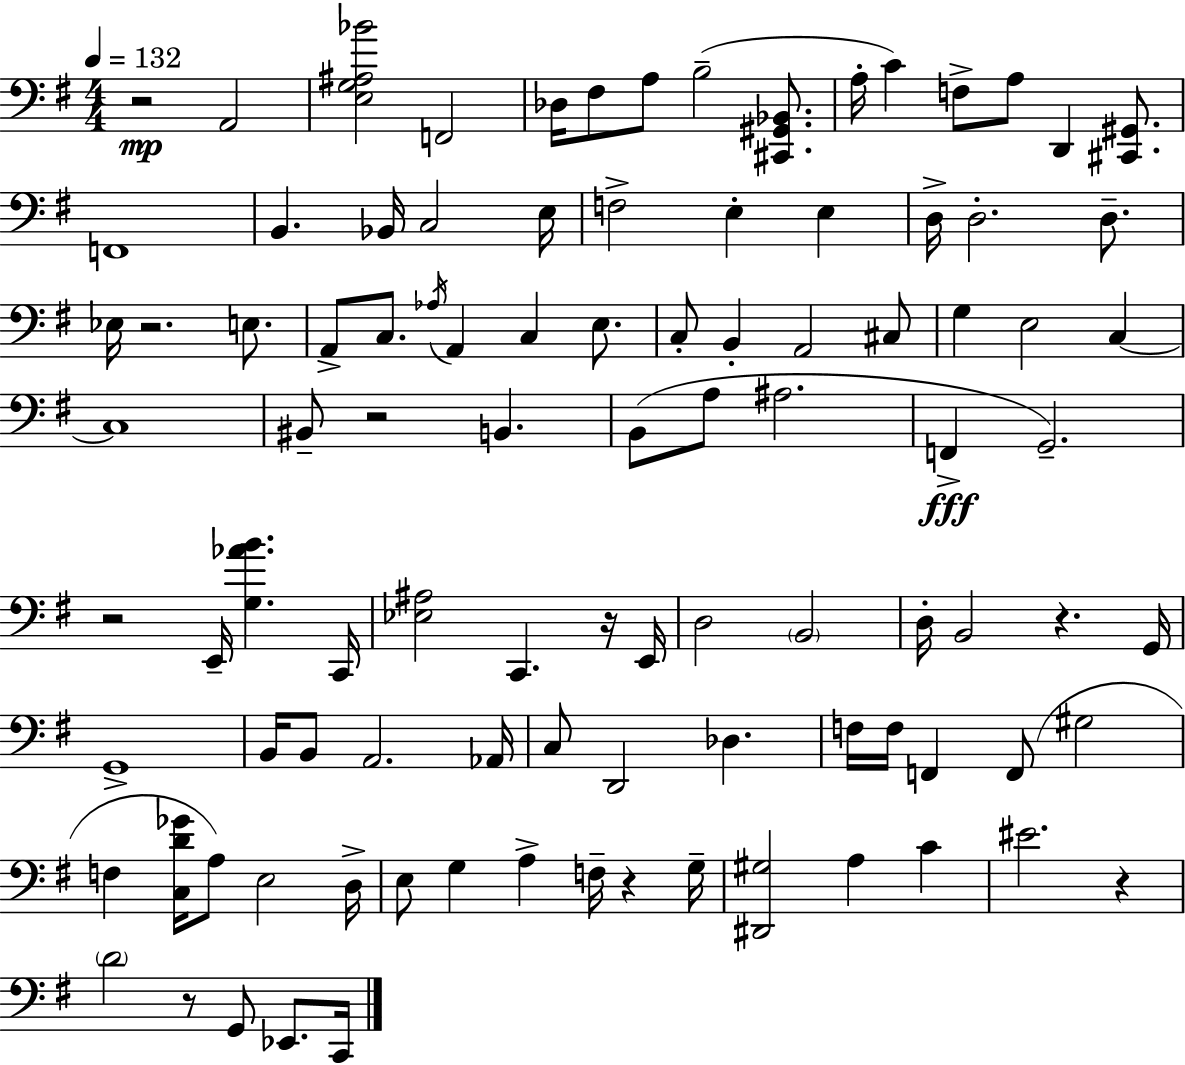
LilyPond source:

{
  \clef bass
  \numericTimeSignature
  \time 4/4
  \key e \minor
  \tempo 4 = 132
  r2\mp a,2 | <e g ais bes'>2 f,2 | des16 fis8 a8 b2--( <cis, gis, bes,>8. | a16-. c'4) f8-> a8 d,4 <cis, gis,>8. | \break f,1 | b,4. bes,16 c2 e16 | f2-> e4-. e4 | d16-> d2.-. d8.-- | \break ees16 r2. e8. | a,8-> c8. \acciaccatura { aes16 } a,4 c4 e8. | c8-. b,4-. a,2 cis8 | g4 e2 c4~ | \break c1 | bis,8-- r2 b,4. | b,8( a8 ais2. | f,4->\fff g,2.--) | \break r2 e,16-- <g aes' b'>4. c,16 | <ees ais>2 c,4. r16 e,16 | d2 \parenthesize b,2 | d16-. b,2 r4. g,16 | \break g,1-> | b,16 b,8 a,2. aes,16 | c8 d,2 des4. | f16 f16 f,4 f,8( gis2 | \break f4 <c d' ges'>16 a8) e2 d16-> | e8 g4 a4-> f16-- r4 g16-- | <dis, gis>2 a4 c'4 | eis'2. r4 | \break \parenthesize d'2 r8 g,8 ees,8. c,16 | \bar "|."
}